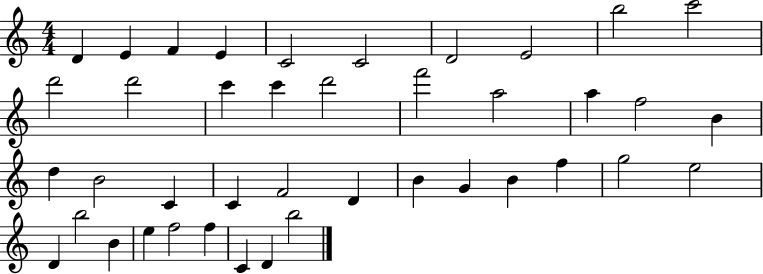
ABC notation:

X:1
T:
M:4/4
L:1/8
K:C
D2 E2 F2 E2 | C4 C4 | D4 E4 | b4 c'4 |
d'4 d'4 | c'2 c'2 d'4 | f'4 a4 | a2 f4 B2 |
d2 B4 C2 | C2 F4 D2 | B2 G2 B2 f2 | g4 e4 |
D2 b4 B2 | e2 f4 f2 | C2 D2 b4 |]